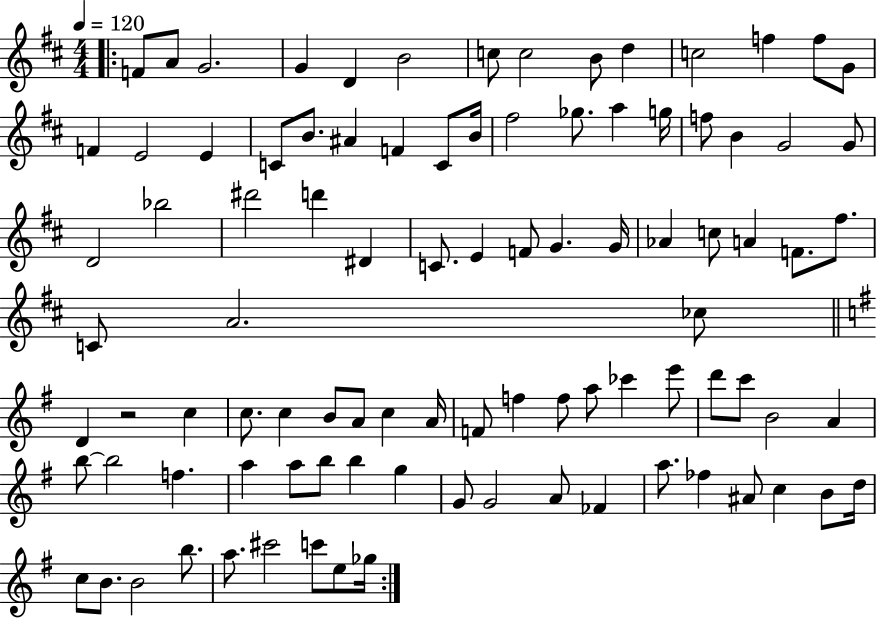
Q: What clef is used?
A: treble